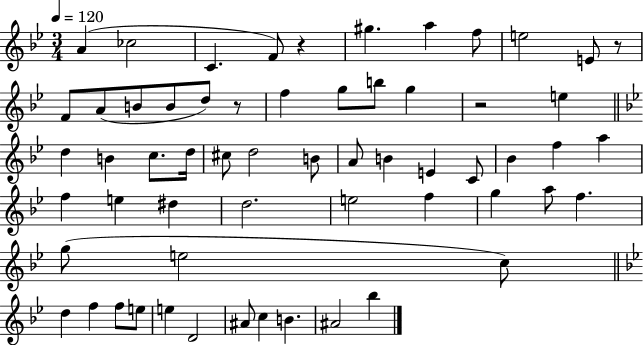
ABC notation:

X:1
T:
M:3/4
L:1/8
Q:1/4=120
K:Bb
(A2 _c4 | C3 F) z2 | ^g3 a2 f | =e4 =E z |
F (A =B =B d) z | f2 g =b g2 | z4 =e2 ||
K:Bb
d2 =B2 c3/2 d/2 | ^c d4 =B | A =B2 =E2 C | B2 f2 a2 |
f2 =e2 ^d2 | d6 | =e4 f2 | g2 a f3 |
(g =e4 c) ||
K:Gm
d2 f2 f =e | =e2 D4 | ^A c2 =B3 | ^A4 b2 |]